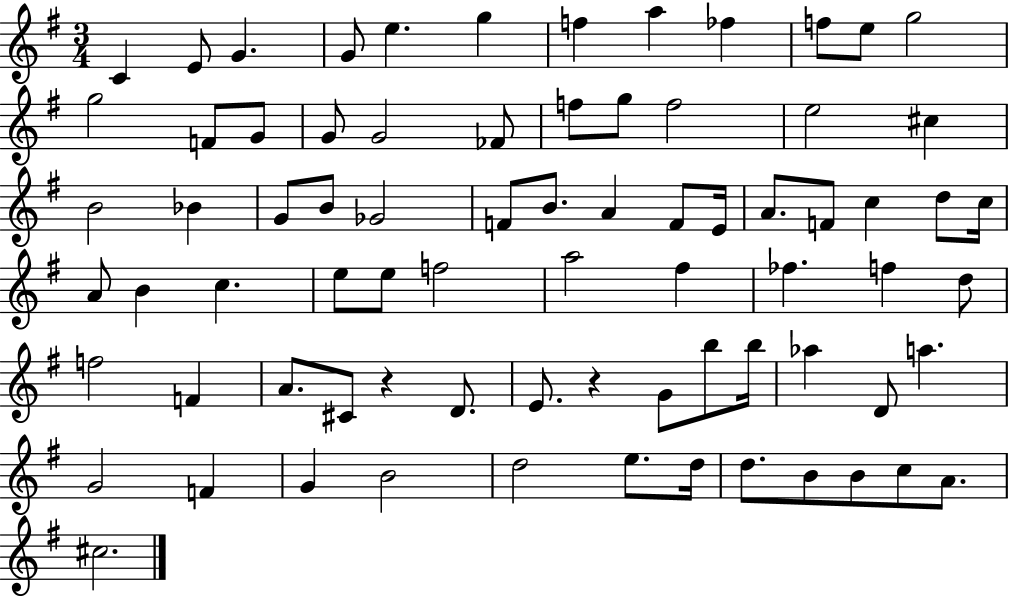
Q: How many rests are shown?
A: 2